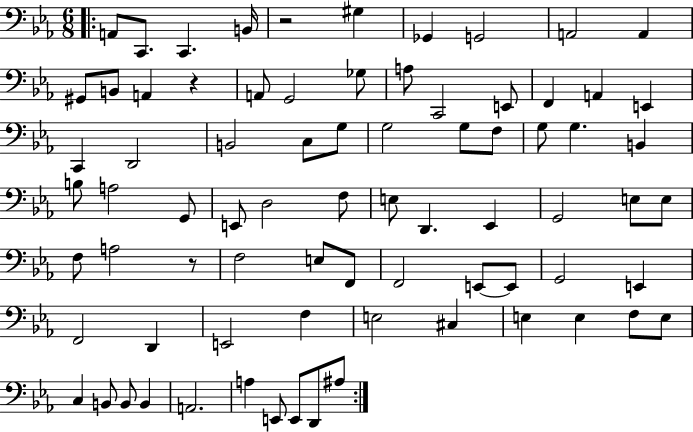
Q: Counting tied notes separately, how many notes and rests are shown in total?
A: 77